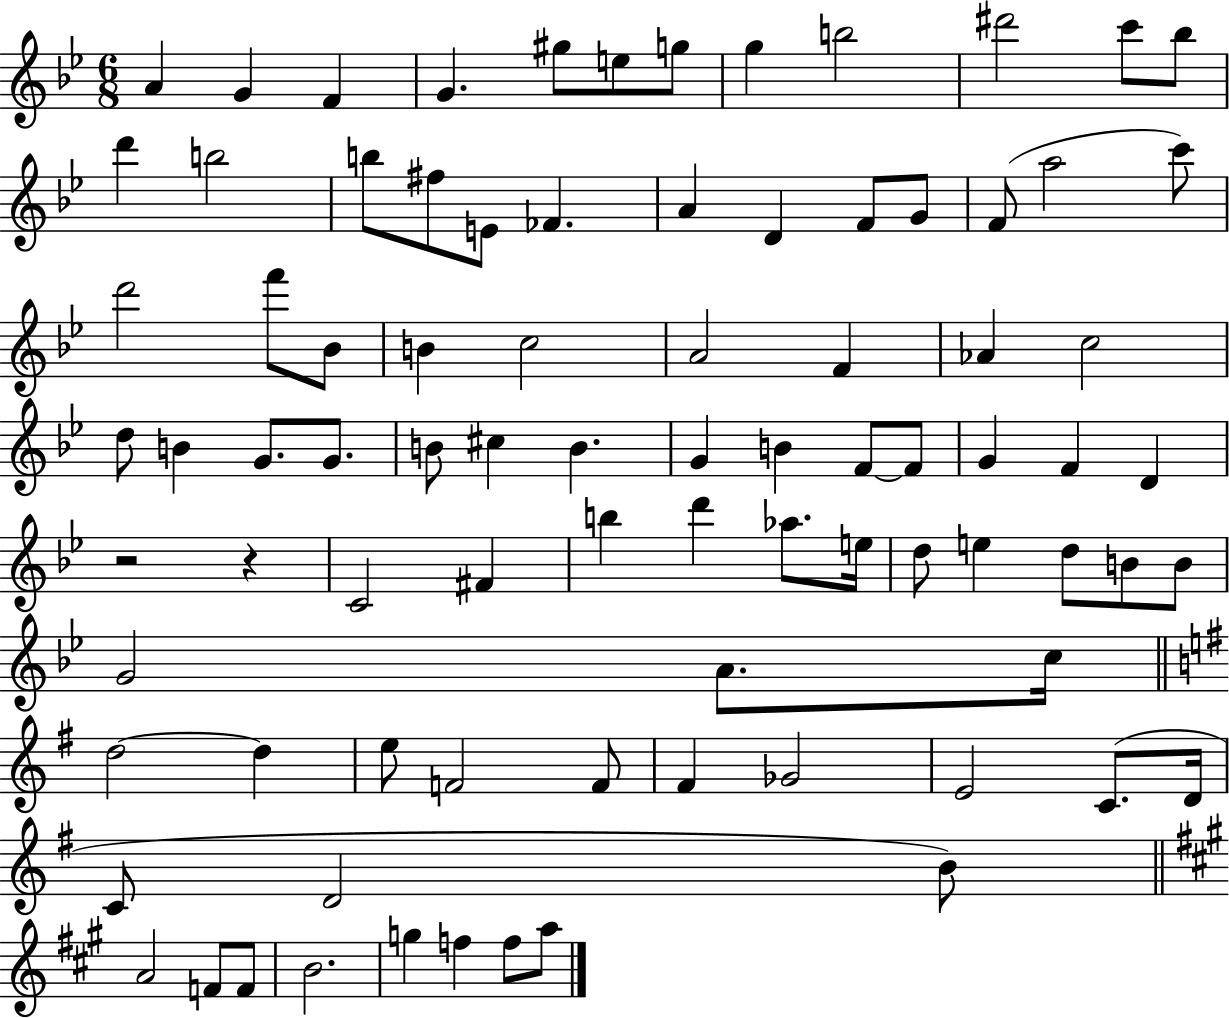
X:1
T:
M:6/8
L:1/8
K:Bb
A2 G2 F2 | G3 ^g =e =g | g2 =b4 | ^d'4 c' b |
d'2 =b4 | =b ^f =E _F3 | A2 D2 F G | (F a4 c') |
d'4 f' B | =B2 c4 | A4 F2 | _A2 c4 |
d =B2 G3/2 G3/2 | =B ^c2 =B3 | G2 =B2 F- F | G2 F2 D2 |
z4 z2 | C4 ^F2 | =b2 d'2 _a3/2 =e/2 | d =e2 d =B =B |
G4 A3/2 c/2 ||
K:G
d4- d2 | e =F4 =F | F2 _G4 | E4 (C3/2 D/2 |
C D4 B) ||
K:A
A4 =F =F | B6 | =g2 =f2 =f a |]